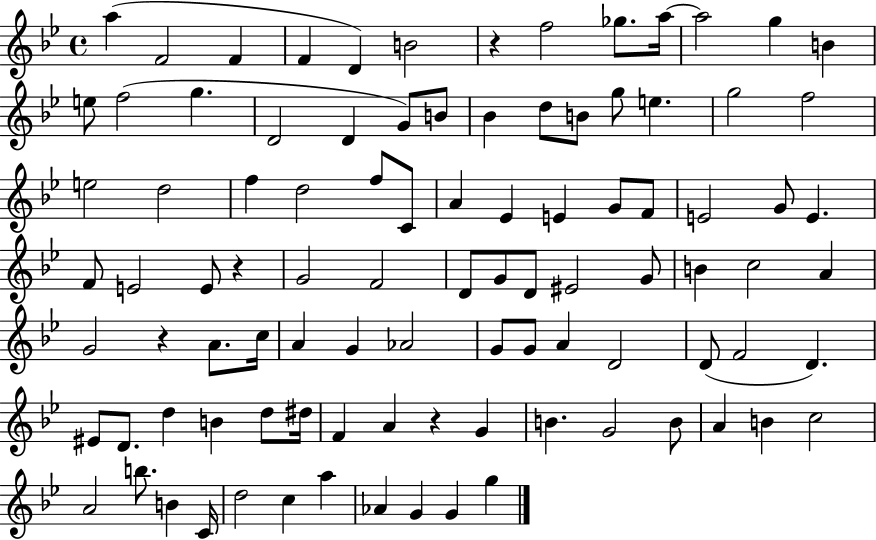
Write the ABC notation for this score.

X:1
T:
M:C
L:1/8
K:Bb
(a2 F4 F2 | F2 D2) =B4 | z2 f4 _g3/2 a/2- | a4 g2 =B2 |
=e (f4 g3 | D4 D2 G) =B | B2 d =B g =e3 | g4 f4 |
=e4 d4 | f2 d4 f C | A2 E2 =E2 G F | =E4 G =E3 |
F =E4 =E z2 | G4 F4 | D G D ^E4 G | =B2 c4 A2 |
G4 z2 A3/2 c/2 | A2 G2 _A4 | G G A2 D4 | (D F4 D3) |
^E D3/2 d2 =B2 d ^d/2 | F2 A2 z2 G2 | =B3 G4 =B | A2 =B2 c4 |
A4 =b3/2 =B2 C/2 | d4 c2 a2 | _A2 G2 G2 g2 |]